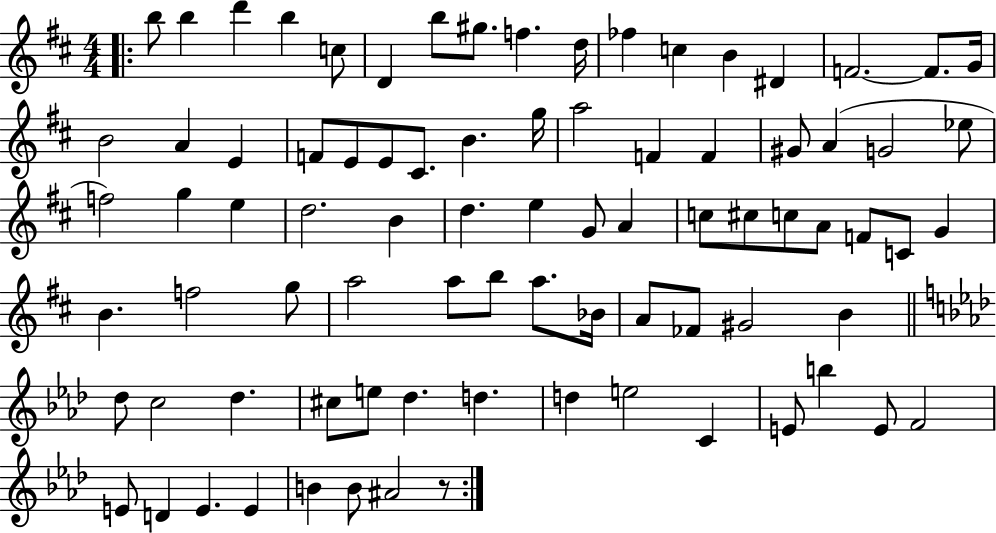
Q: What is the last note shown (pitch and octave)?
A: A#4